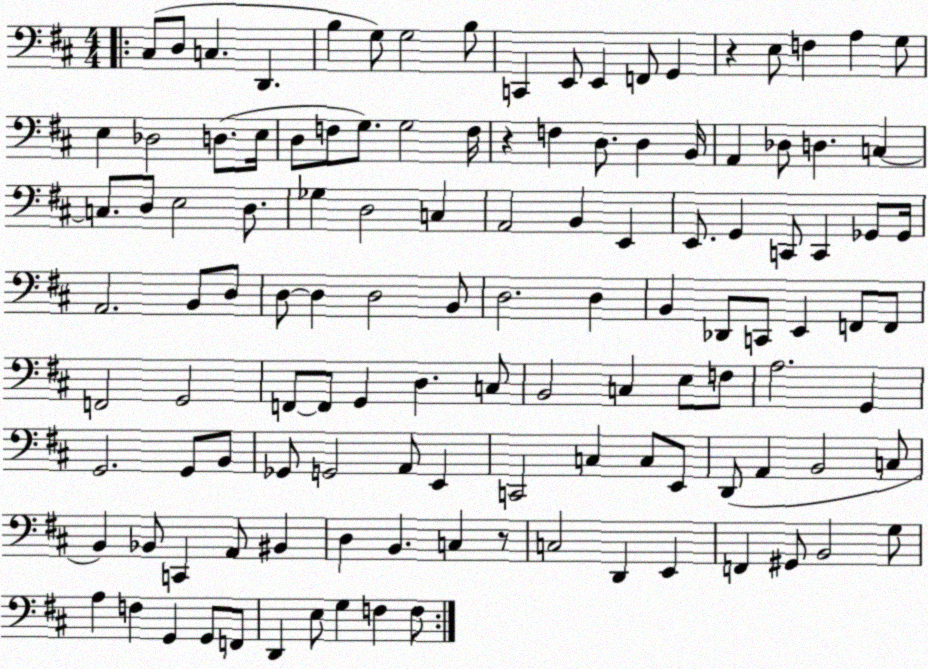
X:1
T:
M:4/4
L:1/8
K:D clef=bass
|: (C, D, =C,3 D,,3 | B,2 G,) G,4 B, | =C,,2 E,, E,,2 =F,, G,,2 | z2 E, =F,2 A,2 G, |
E,2 _D,4 (=D,3/2 E,/2 | D, =F, G,3/2) G,4 =F,/2 | z2 =F,2 D,3/2 D,2 B,,/2 | A,,2 _D, =D,3 =C,2- |
=C,3/2 D, E,4 D,3/2 | _G,2 D,4 =C,2 | A,,4 B,,2 E,,2 | E,,3/2 G,,2 =C,, =C,,2 _G,, _G,,/2 |
A,,6 B,, D, | D,- D,2 D,4 B,, | D,6 D,2 | B,,2 _D,, =C,, E,,2 =F,, =F,, |
=F,,4 G,,4 | =F,,- =F,, G,,2 D,3 =C, | B,,4 =C,2 E, =F, | A,6 G,,2 |
G,,6 G,, B,, | _G,, =G,,4 A,, E,,2 | =C,,4 =C,2 =C, E,, | (D,, A,,2 B,,4 =C, |
B,,2) _B,, =C,,2 A,, ^B,,2 | D,2 B,,3 =C,2 z | =C,4 D,,2 E,,2 | =F,,2 ^G,, B,,4 =G, |
A,2 =F,2 G,,2 G,, =F,, | D,,2 E, G,2 =F,2 =F, :|